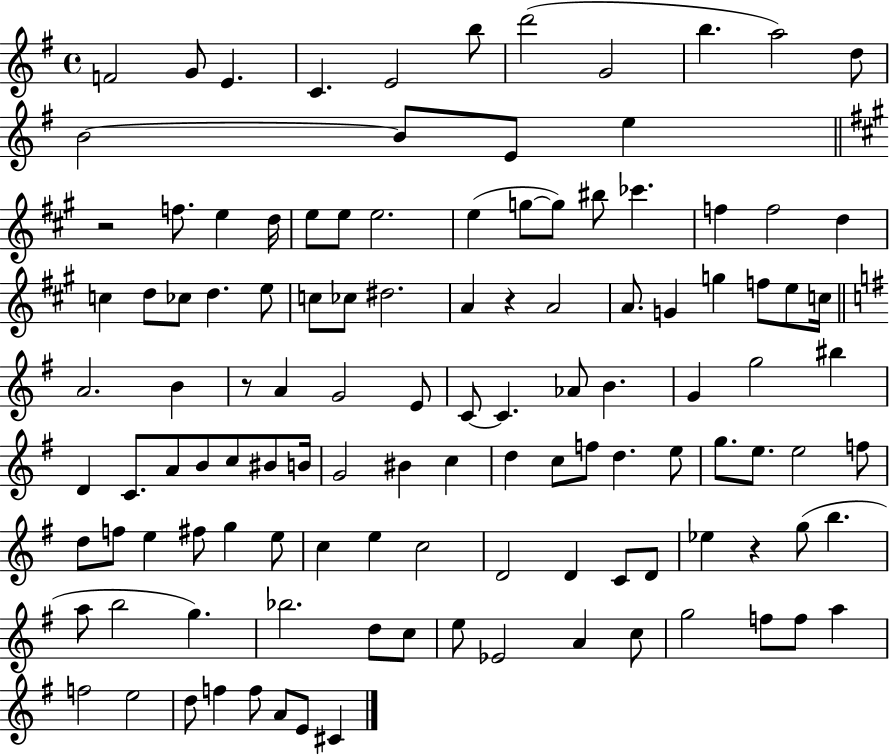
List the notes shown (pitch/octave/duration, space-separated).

F4/h G4/e E4/q. C4/q. E4/h B5/e D6/h G4/h B5/q. A5/h D5/e B4/h B4/e E4/e E5/q R/h F5/e. E5/q D5/s E5/e E5/e E5/h. E5/q G5/e G5/e B#5/e Cb6/q. F5/q F5/h D5/q C5/q D5/e Cb5/e D5/q. E5/e C5/e Cb5/e D#5/h. A4/q R/q A4/h A4/e. G4/q G5/q F5/e E5/e C5/s A4/h. B4/q R/e A4/q G4/h E4/e C4/e C4/q. Ab4/e B4/q. G4/q G5/h B#5/q D4/q C4/e. A4/e B4/e C5/e B#4/e B4/s G4/h B#4/q C5/q D5/q C5/e F5/e D5/q. E5/e G5/e. E5/e. E5/h F5/e D5/e F5/e E5/q F#5/e G5/q E5/e C5/q E5/q C5/h D4/h D4/q C4/e D4/e Eb5/q R/q G5/e B5/q. A5/e B5/h G5/q. Bb5/h. D5/e C5/e E5/e Eb4/h A4/q C5/e G5/h F5/e F5/e A5/q F5/h E5/h D5/e F5/q F5/e A4/e E4/e C#4/q